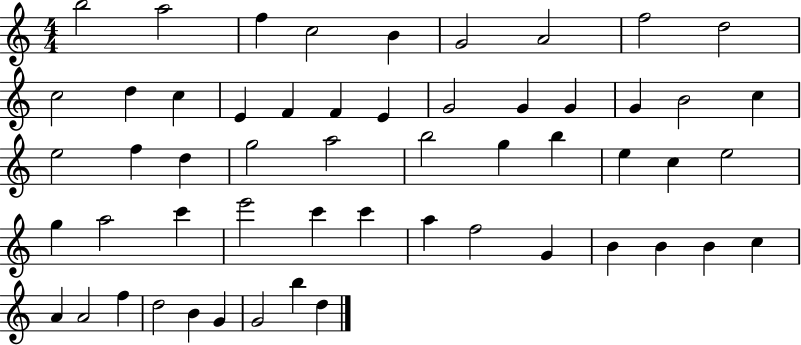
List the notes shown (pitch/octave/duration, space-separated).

B5/h A5/h F5/q C5/h B4/q G4/h A4/h F5/h D5/h C5/h D5/q C5/q E4/q F4/q F4/q E4/q G4/h G4/q G4/q G4/q B4/h C5/q E5/h F5/q D5/q G5/h A5/h B5/h G5/q B5/q E5/q C5/q E5/h G5/q A5/h C6/q E6/h C6/q C6/q A5/q F5/h G4/q B4/q B4/q B4/q C5/q A4/q A4/h F5/q D5/h B4/q G4/q G4/h B5/q D5/q